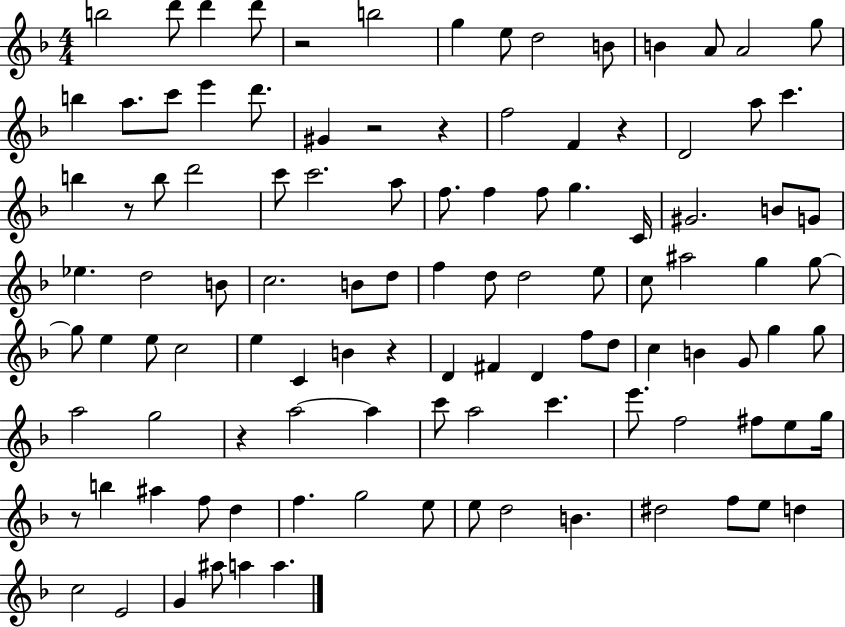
{
  \clef treble
  \numericTimeSignature
  \time 4/4
  \key f \major
  b''2 d'''8 d'''4 d'''8 | r2 b''2 | g''4 e''8 d''2 b'8 | b'4 a'8 a'2 g''8 | \break b''4 a''8. c'''8 e'''4 d'''8. | gis'4 r2 r4 | f''2 f'4 r4 | d'2 a''8 c'''4. | \break b''4 r8 b''8 d'''2 | c'''8 c'''2. a''8 | f''8. f''4 f''8 g''4. c'16 | gis'2. b'8 g'8 | \break ees''4. d''2 b'8 | c''2. b'8 d''8 | f''4 d''8 d''2 e''8 | c''8 ais''2 g''4 g''8~ | \break g''8 e''4 e''8 c''2 | e''4 c'4 b'4 r4 | d'4 fis'4 d'4 f''8 d''8 | c''4 b'4 g'8 g''4 g''8 | \break a''2 g''2 | r4 a''2~ a''4 | c'''8 a''2 c'''4. | e'''8. f''2 fis''8 e''8 g''16 | \break r8 b''4 ais''4 f''8 d''4 | f''4. g''2 e''8 | e''8 d''2 b'4. | dis''2 f''8 e''8 d''4 | \break c''2 e'2 | g'4 ais''8 a''4 a''4. | \bar "|."
}